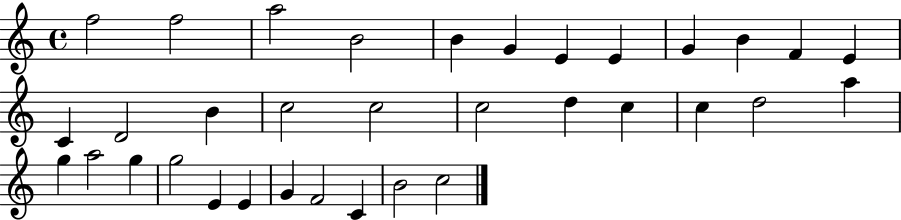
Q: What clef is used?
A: treble